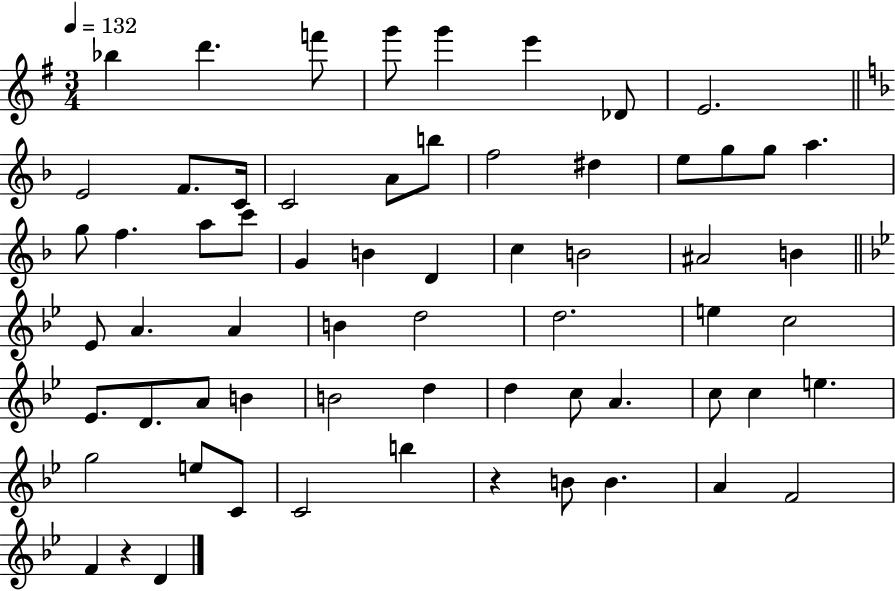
{
  \clef treble
  \numericTimeSignature
  \time 3/4
  \key g \major
  \tempo 4 = 132
  bes''4 d'''4. f'''8 | g'''8 g'''4 e'''4 des'8 | e'2. | \bar "||" \break \key f \major e'2 f'8. c'16 | c'2 a'8 b''8 | f''2 dis''4 | e''8 g''8 g''8 a''4. | \break g''8 f''4. a''8 c'''8 | g'4 b'4 d'4 | c''4 b'2 | ais'2 b'4 | \break \bar "||" \break \key g \minor ees'8 a'4. a'4 | b'4 d''2 | d''2. | e''4 c''2 | \break ees'8. d'8. a'8 b'4 | b'2 d''4 | d''4 c''8 a'4. | c''8 c''4 e''4. | \break g''2 e''8 c'8 | c'2 b''4 | r4 b'8 b'4. | a'4 f'2 | \break f'4 r4 d'4 | \bar "|."
}